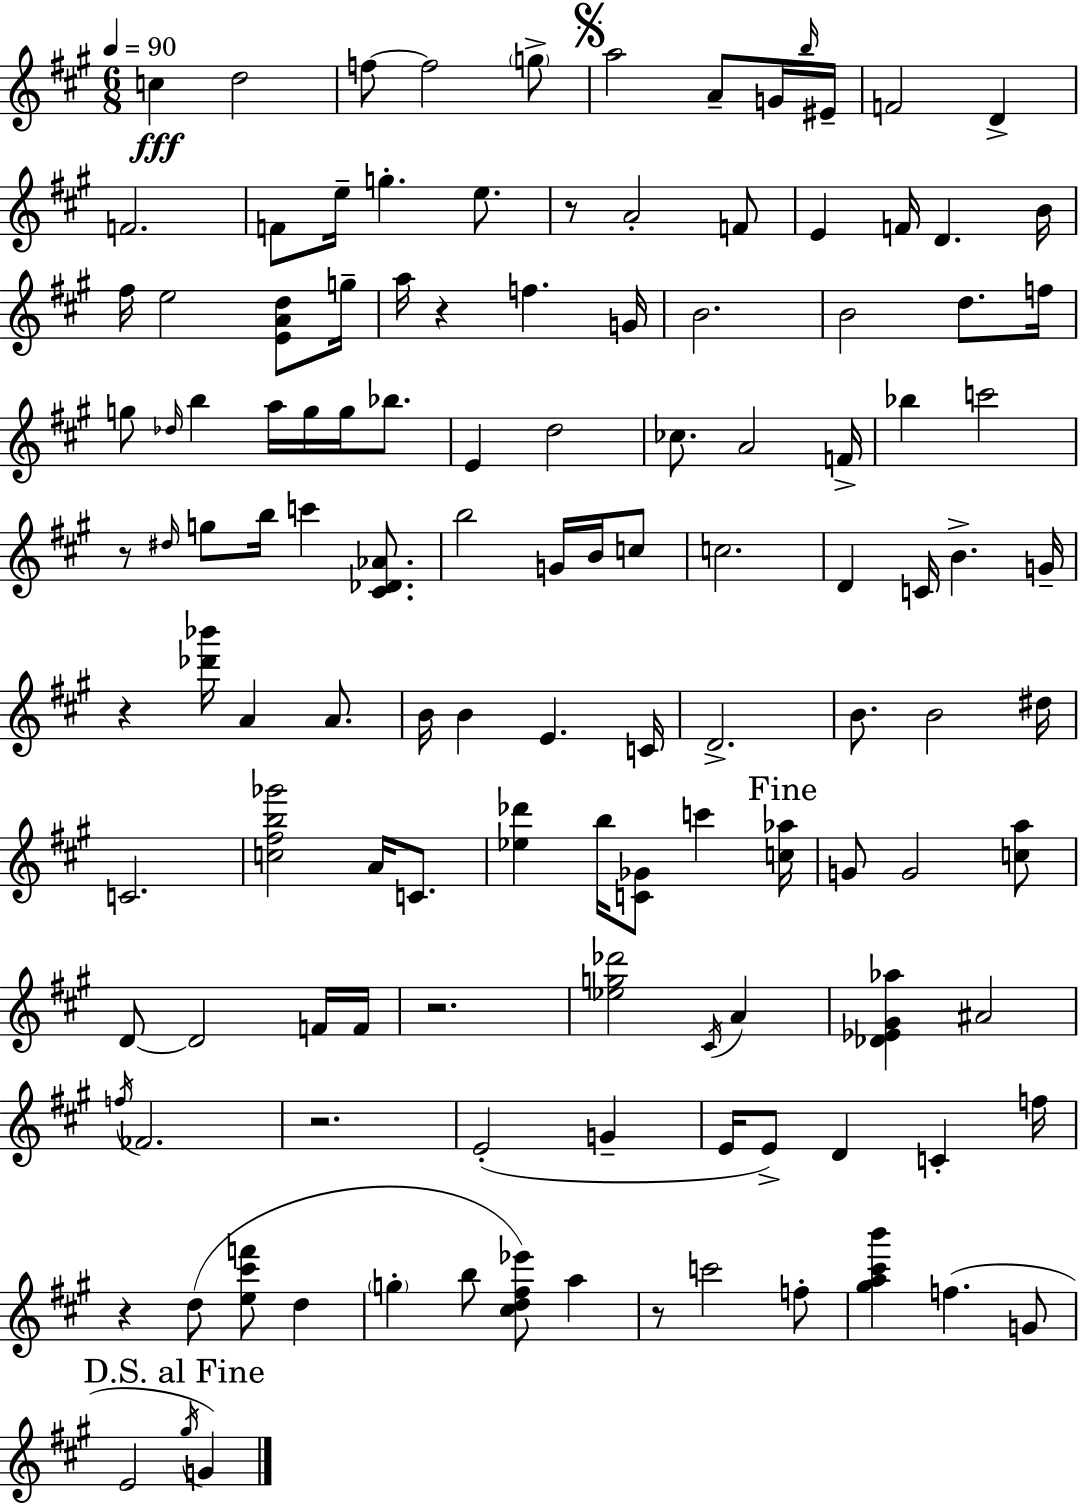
X:1
T:
M:6/8
L:1/8
Q:1/4=90
K:A
!fff!=c2 d4 | =f- =f4 !accent!=g !segno!| a4 !tenuto!A =G/2 {b/2} !tenuto!^E/2 | =F4 !accent!D2 |
=F6 | =F !tenuto!e/2 .=g3 e3/2 | z .A4 =F | E2 =F/2 D3 B/2 |
f/2 e4 [EAd] !tenuto!=g/2 | a/2 z2 =f3 =G/2 | B6 | B4 d3/2 =f/2 |
=g {_d/2} b2 a/2 =g/2 =g/2 _b3/2 | E2 d4 | _c3/2 A4 !accent!=F/2 | _b2 =c'4 |
z {^d/2} =g b/2 =c'2 [^C_D_A]3/2 | b4 =G/2 B/2 =c | =c6 | D2 =C/2 !accent!B3 !tenuto!=G/2 |
z2 [_d'_b']/2 A2 A3/2 | B/2 B2 E3 =C/2 | !accent!D6 | B3/2 B4 ^d/2 |
=C6 | [=cfb_g']4 A/2 =C3/2 | [_e_d']2 b/2 [=C_G] =c'2 [=c_a]/2 "^Fine"| =G =G4 [=ca] |
D- D4 =F/2 =F/2 | z6 | [_e=g_d']4 {/C/2} A2 | [_D_EG_a]2 ^A4 |
{/=f/2} _F6 | z6 | (.E4 !tenuto!=G2 | E/2 !accent!E) D2 .=C2 =f/2 |
z2 (d [ec'=f'] d2 | .=g2 b [cdf_e']) a2 | z =c'4 .=f | [gac'b']2 (=f3 =G |
E4 {/g/2} =G2) "^D.S. al Fine"|]